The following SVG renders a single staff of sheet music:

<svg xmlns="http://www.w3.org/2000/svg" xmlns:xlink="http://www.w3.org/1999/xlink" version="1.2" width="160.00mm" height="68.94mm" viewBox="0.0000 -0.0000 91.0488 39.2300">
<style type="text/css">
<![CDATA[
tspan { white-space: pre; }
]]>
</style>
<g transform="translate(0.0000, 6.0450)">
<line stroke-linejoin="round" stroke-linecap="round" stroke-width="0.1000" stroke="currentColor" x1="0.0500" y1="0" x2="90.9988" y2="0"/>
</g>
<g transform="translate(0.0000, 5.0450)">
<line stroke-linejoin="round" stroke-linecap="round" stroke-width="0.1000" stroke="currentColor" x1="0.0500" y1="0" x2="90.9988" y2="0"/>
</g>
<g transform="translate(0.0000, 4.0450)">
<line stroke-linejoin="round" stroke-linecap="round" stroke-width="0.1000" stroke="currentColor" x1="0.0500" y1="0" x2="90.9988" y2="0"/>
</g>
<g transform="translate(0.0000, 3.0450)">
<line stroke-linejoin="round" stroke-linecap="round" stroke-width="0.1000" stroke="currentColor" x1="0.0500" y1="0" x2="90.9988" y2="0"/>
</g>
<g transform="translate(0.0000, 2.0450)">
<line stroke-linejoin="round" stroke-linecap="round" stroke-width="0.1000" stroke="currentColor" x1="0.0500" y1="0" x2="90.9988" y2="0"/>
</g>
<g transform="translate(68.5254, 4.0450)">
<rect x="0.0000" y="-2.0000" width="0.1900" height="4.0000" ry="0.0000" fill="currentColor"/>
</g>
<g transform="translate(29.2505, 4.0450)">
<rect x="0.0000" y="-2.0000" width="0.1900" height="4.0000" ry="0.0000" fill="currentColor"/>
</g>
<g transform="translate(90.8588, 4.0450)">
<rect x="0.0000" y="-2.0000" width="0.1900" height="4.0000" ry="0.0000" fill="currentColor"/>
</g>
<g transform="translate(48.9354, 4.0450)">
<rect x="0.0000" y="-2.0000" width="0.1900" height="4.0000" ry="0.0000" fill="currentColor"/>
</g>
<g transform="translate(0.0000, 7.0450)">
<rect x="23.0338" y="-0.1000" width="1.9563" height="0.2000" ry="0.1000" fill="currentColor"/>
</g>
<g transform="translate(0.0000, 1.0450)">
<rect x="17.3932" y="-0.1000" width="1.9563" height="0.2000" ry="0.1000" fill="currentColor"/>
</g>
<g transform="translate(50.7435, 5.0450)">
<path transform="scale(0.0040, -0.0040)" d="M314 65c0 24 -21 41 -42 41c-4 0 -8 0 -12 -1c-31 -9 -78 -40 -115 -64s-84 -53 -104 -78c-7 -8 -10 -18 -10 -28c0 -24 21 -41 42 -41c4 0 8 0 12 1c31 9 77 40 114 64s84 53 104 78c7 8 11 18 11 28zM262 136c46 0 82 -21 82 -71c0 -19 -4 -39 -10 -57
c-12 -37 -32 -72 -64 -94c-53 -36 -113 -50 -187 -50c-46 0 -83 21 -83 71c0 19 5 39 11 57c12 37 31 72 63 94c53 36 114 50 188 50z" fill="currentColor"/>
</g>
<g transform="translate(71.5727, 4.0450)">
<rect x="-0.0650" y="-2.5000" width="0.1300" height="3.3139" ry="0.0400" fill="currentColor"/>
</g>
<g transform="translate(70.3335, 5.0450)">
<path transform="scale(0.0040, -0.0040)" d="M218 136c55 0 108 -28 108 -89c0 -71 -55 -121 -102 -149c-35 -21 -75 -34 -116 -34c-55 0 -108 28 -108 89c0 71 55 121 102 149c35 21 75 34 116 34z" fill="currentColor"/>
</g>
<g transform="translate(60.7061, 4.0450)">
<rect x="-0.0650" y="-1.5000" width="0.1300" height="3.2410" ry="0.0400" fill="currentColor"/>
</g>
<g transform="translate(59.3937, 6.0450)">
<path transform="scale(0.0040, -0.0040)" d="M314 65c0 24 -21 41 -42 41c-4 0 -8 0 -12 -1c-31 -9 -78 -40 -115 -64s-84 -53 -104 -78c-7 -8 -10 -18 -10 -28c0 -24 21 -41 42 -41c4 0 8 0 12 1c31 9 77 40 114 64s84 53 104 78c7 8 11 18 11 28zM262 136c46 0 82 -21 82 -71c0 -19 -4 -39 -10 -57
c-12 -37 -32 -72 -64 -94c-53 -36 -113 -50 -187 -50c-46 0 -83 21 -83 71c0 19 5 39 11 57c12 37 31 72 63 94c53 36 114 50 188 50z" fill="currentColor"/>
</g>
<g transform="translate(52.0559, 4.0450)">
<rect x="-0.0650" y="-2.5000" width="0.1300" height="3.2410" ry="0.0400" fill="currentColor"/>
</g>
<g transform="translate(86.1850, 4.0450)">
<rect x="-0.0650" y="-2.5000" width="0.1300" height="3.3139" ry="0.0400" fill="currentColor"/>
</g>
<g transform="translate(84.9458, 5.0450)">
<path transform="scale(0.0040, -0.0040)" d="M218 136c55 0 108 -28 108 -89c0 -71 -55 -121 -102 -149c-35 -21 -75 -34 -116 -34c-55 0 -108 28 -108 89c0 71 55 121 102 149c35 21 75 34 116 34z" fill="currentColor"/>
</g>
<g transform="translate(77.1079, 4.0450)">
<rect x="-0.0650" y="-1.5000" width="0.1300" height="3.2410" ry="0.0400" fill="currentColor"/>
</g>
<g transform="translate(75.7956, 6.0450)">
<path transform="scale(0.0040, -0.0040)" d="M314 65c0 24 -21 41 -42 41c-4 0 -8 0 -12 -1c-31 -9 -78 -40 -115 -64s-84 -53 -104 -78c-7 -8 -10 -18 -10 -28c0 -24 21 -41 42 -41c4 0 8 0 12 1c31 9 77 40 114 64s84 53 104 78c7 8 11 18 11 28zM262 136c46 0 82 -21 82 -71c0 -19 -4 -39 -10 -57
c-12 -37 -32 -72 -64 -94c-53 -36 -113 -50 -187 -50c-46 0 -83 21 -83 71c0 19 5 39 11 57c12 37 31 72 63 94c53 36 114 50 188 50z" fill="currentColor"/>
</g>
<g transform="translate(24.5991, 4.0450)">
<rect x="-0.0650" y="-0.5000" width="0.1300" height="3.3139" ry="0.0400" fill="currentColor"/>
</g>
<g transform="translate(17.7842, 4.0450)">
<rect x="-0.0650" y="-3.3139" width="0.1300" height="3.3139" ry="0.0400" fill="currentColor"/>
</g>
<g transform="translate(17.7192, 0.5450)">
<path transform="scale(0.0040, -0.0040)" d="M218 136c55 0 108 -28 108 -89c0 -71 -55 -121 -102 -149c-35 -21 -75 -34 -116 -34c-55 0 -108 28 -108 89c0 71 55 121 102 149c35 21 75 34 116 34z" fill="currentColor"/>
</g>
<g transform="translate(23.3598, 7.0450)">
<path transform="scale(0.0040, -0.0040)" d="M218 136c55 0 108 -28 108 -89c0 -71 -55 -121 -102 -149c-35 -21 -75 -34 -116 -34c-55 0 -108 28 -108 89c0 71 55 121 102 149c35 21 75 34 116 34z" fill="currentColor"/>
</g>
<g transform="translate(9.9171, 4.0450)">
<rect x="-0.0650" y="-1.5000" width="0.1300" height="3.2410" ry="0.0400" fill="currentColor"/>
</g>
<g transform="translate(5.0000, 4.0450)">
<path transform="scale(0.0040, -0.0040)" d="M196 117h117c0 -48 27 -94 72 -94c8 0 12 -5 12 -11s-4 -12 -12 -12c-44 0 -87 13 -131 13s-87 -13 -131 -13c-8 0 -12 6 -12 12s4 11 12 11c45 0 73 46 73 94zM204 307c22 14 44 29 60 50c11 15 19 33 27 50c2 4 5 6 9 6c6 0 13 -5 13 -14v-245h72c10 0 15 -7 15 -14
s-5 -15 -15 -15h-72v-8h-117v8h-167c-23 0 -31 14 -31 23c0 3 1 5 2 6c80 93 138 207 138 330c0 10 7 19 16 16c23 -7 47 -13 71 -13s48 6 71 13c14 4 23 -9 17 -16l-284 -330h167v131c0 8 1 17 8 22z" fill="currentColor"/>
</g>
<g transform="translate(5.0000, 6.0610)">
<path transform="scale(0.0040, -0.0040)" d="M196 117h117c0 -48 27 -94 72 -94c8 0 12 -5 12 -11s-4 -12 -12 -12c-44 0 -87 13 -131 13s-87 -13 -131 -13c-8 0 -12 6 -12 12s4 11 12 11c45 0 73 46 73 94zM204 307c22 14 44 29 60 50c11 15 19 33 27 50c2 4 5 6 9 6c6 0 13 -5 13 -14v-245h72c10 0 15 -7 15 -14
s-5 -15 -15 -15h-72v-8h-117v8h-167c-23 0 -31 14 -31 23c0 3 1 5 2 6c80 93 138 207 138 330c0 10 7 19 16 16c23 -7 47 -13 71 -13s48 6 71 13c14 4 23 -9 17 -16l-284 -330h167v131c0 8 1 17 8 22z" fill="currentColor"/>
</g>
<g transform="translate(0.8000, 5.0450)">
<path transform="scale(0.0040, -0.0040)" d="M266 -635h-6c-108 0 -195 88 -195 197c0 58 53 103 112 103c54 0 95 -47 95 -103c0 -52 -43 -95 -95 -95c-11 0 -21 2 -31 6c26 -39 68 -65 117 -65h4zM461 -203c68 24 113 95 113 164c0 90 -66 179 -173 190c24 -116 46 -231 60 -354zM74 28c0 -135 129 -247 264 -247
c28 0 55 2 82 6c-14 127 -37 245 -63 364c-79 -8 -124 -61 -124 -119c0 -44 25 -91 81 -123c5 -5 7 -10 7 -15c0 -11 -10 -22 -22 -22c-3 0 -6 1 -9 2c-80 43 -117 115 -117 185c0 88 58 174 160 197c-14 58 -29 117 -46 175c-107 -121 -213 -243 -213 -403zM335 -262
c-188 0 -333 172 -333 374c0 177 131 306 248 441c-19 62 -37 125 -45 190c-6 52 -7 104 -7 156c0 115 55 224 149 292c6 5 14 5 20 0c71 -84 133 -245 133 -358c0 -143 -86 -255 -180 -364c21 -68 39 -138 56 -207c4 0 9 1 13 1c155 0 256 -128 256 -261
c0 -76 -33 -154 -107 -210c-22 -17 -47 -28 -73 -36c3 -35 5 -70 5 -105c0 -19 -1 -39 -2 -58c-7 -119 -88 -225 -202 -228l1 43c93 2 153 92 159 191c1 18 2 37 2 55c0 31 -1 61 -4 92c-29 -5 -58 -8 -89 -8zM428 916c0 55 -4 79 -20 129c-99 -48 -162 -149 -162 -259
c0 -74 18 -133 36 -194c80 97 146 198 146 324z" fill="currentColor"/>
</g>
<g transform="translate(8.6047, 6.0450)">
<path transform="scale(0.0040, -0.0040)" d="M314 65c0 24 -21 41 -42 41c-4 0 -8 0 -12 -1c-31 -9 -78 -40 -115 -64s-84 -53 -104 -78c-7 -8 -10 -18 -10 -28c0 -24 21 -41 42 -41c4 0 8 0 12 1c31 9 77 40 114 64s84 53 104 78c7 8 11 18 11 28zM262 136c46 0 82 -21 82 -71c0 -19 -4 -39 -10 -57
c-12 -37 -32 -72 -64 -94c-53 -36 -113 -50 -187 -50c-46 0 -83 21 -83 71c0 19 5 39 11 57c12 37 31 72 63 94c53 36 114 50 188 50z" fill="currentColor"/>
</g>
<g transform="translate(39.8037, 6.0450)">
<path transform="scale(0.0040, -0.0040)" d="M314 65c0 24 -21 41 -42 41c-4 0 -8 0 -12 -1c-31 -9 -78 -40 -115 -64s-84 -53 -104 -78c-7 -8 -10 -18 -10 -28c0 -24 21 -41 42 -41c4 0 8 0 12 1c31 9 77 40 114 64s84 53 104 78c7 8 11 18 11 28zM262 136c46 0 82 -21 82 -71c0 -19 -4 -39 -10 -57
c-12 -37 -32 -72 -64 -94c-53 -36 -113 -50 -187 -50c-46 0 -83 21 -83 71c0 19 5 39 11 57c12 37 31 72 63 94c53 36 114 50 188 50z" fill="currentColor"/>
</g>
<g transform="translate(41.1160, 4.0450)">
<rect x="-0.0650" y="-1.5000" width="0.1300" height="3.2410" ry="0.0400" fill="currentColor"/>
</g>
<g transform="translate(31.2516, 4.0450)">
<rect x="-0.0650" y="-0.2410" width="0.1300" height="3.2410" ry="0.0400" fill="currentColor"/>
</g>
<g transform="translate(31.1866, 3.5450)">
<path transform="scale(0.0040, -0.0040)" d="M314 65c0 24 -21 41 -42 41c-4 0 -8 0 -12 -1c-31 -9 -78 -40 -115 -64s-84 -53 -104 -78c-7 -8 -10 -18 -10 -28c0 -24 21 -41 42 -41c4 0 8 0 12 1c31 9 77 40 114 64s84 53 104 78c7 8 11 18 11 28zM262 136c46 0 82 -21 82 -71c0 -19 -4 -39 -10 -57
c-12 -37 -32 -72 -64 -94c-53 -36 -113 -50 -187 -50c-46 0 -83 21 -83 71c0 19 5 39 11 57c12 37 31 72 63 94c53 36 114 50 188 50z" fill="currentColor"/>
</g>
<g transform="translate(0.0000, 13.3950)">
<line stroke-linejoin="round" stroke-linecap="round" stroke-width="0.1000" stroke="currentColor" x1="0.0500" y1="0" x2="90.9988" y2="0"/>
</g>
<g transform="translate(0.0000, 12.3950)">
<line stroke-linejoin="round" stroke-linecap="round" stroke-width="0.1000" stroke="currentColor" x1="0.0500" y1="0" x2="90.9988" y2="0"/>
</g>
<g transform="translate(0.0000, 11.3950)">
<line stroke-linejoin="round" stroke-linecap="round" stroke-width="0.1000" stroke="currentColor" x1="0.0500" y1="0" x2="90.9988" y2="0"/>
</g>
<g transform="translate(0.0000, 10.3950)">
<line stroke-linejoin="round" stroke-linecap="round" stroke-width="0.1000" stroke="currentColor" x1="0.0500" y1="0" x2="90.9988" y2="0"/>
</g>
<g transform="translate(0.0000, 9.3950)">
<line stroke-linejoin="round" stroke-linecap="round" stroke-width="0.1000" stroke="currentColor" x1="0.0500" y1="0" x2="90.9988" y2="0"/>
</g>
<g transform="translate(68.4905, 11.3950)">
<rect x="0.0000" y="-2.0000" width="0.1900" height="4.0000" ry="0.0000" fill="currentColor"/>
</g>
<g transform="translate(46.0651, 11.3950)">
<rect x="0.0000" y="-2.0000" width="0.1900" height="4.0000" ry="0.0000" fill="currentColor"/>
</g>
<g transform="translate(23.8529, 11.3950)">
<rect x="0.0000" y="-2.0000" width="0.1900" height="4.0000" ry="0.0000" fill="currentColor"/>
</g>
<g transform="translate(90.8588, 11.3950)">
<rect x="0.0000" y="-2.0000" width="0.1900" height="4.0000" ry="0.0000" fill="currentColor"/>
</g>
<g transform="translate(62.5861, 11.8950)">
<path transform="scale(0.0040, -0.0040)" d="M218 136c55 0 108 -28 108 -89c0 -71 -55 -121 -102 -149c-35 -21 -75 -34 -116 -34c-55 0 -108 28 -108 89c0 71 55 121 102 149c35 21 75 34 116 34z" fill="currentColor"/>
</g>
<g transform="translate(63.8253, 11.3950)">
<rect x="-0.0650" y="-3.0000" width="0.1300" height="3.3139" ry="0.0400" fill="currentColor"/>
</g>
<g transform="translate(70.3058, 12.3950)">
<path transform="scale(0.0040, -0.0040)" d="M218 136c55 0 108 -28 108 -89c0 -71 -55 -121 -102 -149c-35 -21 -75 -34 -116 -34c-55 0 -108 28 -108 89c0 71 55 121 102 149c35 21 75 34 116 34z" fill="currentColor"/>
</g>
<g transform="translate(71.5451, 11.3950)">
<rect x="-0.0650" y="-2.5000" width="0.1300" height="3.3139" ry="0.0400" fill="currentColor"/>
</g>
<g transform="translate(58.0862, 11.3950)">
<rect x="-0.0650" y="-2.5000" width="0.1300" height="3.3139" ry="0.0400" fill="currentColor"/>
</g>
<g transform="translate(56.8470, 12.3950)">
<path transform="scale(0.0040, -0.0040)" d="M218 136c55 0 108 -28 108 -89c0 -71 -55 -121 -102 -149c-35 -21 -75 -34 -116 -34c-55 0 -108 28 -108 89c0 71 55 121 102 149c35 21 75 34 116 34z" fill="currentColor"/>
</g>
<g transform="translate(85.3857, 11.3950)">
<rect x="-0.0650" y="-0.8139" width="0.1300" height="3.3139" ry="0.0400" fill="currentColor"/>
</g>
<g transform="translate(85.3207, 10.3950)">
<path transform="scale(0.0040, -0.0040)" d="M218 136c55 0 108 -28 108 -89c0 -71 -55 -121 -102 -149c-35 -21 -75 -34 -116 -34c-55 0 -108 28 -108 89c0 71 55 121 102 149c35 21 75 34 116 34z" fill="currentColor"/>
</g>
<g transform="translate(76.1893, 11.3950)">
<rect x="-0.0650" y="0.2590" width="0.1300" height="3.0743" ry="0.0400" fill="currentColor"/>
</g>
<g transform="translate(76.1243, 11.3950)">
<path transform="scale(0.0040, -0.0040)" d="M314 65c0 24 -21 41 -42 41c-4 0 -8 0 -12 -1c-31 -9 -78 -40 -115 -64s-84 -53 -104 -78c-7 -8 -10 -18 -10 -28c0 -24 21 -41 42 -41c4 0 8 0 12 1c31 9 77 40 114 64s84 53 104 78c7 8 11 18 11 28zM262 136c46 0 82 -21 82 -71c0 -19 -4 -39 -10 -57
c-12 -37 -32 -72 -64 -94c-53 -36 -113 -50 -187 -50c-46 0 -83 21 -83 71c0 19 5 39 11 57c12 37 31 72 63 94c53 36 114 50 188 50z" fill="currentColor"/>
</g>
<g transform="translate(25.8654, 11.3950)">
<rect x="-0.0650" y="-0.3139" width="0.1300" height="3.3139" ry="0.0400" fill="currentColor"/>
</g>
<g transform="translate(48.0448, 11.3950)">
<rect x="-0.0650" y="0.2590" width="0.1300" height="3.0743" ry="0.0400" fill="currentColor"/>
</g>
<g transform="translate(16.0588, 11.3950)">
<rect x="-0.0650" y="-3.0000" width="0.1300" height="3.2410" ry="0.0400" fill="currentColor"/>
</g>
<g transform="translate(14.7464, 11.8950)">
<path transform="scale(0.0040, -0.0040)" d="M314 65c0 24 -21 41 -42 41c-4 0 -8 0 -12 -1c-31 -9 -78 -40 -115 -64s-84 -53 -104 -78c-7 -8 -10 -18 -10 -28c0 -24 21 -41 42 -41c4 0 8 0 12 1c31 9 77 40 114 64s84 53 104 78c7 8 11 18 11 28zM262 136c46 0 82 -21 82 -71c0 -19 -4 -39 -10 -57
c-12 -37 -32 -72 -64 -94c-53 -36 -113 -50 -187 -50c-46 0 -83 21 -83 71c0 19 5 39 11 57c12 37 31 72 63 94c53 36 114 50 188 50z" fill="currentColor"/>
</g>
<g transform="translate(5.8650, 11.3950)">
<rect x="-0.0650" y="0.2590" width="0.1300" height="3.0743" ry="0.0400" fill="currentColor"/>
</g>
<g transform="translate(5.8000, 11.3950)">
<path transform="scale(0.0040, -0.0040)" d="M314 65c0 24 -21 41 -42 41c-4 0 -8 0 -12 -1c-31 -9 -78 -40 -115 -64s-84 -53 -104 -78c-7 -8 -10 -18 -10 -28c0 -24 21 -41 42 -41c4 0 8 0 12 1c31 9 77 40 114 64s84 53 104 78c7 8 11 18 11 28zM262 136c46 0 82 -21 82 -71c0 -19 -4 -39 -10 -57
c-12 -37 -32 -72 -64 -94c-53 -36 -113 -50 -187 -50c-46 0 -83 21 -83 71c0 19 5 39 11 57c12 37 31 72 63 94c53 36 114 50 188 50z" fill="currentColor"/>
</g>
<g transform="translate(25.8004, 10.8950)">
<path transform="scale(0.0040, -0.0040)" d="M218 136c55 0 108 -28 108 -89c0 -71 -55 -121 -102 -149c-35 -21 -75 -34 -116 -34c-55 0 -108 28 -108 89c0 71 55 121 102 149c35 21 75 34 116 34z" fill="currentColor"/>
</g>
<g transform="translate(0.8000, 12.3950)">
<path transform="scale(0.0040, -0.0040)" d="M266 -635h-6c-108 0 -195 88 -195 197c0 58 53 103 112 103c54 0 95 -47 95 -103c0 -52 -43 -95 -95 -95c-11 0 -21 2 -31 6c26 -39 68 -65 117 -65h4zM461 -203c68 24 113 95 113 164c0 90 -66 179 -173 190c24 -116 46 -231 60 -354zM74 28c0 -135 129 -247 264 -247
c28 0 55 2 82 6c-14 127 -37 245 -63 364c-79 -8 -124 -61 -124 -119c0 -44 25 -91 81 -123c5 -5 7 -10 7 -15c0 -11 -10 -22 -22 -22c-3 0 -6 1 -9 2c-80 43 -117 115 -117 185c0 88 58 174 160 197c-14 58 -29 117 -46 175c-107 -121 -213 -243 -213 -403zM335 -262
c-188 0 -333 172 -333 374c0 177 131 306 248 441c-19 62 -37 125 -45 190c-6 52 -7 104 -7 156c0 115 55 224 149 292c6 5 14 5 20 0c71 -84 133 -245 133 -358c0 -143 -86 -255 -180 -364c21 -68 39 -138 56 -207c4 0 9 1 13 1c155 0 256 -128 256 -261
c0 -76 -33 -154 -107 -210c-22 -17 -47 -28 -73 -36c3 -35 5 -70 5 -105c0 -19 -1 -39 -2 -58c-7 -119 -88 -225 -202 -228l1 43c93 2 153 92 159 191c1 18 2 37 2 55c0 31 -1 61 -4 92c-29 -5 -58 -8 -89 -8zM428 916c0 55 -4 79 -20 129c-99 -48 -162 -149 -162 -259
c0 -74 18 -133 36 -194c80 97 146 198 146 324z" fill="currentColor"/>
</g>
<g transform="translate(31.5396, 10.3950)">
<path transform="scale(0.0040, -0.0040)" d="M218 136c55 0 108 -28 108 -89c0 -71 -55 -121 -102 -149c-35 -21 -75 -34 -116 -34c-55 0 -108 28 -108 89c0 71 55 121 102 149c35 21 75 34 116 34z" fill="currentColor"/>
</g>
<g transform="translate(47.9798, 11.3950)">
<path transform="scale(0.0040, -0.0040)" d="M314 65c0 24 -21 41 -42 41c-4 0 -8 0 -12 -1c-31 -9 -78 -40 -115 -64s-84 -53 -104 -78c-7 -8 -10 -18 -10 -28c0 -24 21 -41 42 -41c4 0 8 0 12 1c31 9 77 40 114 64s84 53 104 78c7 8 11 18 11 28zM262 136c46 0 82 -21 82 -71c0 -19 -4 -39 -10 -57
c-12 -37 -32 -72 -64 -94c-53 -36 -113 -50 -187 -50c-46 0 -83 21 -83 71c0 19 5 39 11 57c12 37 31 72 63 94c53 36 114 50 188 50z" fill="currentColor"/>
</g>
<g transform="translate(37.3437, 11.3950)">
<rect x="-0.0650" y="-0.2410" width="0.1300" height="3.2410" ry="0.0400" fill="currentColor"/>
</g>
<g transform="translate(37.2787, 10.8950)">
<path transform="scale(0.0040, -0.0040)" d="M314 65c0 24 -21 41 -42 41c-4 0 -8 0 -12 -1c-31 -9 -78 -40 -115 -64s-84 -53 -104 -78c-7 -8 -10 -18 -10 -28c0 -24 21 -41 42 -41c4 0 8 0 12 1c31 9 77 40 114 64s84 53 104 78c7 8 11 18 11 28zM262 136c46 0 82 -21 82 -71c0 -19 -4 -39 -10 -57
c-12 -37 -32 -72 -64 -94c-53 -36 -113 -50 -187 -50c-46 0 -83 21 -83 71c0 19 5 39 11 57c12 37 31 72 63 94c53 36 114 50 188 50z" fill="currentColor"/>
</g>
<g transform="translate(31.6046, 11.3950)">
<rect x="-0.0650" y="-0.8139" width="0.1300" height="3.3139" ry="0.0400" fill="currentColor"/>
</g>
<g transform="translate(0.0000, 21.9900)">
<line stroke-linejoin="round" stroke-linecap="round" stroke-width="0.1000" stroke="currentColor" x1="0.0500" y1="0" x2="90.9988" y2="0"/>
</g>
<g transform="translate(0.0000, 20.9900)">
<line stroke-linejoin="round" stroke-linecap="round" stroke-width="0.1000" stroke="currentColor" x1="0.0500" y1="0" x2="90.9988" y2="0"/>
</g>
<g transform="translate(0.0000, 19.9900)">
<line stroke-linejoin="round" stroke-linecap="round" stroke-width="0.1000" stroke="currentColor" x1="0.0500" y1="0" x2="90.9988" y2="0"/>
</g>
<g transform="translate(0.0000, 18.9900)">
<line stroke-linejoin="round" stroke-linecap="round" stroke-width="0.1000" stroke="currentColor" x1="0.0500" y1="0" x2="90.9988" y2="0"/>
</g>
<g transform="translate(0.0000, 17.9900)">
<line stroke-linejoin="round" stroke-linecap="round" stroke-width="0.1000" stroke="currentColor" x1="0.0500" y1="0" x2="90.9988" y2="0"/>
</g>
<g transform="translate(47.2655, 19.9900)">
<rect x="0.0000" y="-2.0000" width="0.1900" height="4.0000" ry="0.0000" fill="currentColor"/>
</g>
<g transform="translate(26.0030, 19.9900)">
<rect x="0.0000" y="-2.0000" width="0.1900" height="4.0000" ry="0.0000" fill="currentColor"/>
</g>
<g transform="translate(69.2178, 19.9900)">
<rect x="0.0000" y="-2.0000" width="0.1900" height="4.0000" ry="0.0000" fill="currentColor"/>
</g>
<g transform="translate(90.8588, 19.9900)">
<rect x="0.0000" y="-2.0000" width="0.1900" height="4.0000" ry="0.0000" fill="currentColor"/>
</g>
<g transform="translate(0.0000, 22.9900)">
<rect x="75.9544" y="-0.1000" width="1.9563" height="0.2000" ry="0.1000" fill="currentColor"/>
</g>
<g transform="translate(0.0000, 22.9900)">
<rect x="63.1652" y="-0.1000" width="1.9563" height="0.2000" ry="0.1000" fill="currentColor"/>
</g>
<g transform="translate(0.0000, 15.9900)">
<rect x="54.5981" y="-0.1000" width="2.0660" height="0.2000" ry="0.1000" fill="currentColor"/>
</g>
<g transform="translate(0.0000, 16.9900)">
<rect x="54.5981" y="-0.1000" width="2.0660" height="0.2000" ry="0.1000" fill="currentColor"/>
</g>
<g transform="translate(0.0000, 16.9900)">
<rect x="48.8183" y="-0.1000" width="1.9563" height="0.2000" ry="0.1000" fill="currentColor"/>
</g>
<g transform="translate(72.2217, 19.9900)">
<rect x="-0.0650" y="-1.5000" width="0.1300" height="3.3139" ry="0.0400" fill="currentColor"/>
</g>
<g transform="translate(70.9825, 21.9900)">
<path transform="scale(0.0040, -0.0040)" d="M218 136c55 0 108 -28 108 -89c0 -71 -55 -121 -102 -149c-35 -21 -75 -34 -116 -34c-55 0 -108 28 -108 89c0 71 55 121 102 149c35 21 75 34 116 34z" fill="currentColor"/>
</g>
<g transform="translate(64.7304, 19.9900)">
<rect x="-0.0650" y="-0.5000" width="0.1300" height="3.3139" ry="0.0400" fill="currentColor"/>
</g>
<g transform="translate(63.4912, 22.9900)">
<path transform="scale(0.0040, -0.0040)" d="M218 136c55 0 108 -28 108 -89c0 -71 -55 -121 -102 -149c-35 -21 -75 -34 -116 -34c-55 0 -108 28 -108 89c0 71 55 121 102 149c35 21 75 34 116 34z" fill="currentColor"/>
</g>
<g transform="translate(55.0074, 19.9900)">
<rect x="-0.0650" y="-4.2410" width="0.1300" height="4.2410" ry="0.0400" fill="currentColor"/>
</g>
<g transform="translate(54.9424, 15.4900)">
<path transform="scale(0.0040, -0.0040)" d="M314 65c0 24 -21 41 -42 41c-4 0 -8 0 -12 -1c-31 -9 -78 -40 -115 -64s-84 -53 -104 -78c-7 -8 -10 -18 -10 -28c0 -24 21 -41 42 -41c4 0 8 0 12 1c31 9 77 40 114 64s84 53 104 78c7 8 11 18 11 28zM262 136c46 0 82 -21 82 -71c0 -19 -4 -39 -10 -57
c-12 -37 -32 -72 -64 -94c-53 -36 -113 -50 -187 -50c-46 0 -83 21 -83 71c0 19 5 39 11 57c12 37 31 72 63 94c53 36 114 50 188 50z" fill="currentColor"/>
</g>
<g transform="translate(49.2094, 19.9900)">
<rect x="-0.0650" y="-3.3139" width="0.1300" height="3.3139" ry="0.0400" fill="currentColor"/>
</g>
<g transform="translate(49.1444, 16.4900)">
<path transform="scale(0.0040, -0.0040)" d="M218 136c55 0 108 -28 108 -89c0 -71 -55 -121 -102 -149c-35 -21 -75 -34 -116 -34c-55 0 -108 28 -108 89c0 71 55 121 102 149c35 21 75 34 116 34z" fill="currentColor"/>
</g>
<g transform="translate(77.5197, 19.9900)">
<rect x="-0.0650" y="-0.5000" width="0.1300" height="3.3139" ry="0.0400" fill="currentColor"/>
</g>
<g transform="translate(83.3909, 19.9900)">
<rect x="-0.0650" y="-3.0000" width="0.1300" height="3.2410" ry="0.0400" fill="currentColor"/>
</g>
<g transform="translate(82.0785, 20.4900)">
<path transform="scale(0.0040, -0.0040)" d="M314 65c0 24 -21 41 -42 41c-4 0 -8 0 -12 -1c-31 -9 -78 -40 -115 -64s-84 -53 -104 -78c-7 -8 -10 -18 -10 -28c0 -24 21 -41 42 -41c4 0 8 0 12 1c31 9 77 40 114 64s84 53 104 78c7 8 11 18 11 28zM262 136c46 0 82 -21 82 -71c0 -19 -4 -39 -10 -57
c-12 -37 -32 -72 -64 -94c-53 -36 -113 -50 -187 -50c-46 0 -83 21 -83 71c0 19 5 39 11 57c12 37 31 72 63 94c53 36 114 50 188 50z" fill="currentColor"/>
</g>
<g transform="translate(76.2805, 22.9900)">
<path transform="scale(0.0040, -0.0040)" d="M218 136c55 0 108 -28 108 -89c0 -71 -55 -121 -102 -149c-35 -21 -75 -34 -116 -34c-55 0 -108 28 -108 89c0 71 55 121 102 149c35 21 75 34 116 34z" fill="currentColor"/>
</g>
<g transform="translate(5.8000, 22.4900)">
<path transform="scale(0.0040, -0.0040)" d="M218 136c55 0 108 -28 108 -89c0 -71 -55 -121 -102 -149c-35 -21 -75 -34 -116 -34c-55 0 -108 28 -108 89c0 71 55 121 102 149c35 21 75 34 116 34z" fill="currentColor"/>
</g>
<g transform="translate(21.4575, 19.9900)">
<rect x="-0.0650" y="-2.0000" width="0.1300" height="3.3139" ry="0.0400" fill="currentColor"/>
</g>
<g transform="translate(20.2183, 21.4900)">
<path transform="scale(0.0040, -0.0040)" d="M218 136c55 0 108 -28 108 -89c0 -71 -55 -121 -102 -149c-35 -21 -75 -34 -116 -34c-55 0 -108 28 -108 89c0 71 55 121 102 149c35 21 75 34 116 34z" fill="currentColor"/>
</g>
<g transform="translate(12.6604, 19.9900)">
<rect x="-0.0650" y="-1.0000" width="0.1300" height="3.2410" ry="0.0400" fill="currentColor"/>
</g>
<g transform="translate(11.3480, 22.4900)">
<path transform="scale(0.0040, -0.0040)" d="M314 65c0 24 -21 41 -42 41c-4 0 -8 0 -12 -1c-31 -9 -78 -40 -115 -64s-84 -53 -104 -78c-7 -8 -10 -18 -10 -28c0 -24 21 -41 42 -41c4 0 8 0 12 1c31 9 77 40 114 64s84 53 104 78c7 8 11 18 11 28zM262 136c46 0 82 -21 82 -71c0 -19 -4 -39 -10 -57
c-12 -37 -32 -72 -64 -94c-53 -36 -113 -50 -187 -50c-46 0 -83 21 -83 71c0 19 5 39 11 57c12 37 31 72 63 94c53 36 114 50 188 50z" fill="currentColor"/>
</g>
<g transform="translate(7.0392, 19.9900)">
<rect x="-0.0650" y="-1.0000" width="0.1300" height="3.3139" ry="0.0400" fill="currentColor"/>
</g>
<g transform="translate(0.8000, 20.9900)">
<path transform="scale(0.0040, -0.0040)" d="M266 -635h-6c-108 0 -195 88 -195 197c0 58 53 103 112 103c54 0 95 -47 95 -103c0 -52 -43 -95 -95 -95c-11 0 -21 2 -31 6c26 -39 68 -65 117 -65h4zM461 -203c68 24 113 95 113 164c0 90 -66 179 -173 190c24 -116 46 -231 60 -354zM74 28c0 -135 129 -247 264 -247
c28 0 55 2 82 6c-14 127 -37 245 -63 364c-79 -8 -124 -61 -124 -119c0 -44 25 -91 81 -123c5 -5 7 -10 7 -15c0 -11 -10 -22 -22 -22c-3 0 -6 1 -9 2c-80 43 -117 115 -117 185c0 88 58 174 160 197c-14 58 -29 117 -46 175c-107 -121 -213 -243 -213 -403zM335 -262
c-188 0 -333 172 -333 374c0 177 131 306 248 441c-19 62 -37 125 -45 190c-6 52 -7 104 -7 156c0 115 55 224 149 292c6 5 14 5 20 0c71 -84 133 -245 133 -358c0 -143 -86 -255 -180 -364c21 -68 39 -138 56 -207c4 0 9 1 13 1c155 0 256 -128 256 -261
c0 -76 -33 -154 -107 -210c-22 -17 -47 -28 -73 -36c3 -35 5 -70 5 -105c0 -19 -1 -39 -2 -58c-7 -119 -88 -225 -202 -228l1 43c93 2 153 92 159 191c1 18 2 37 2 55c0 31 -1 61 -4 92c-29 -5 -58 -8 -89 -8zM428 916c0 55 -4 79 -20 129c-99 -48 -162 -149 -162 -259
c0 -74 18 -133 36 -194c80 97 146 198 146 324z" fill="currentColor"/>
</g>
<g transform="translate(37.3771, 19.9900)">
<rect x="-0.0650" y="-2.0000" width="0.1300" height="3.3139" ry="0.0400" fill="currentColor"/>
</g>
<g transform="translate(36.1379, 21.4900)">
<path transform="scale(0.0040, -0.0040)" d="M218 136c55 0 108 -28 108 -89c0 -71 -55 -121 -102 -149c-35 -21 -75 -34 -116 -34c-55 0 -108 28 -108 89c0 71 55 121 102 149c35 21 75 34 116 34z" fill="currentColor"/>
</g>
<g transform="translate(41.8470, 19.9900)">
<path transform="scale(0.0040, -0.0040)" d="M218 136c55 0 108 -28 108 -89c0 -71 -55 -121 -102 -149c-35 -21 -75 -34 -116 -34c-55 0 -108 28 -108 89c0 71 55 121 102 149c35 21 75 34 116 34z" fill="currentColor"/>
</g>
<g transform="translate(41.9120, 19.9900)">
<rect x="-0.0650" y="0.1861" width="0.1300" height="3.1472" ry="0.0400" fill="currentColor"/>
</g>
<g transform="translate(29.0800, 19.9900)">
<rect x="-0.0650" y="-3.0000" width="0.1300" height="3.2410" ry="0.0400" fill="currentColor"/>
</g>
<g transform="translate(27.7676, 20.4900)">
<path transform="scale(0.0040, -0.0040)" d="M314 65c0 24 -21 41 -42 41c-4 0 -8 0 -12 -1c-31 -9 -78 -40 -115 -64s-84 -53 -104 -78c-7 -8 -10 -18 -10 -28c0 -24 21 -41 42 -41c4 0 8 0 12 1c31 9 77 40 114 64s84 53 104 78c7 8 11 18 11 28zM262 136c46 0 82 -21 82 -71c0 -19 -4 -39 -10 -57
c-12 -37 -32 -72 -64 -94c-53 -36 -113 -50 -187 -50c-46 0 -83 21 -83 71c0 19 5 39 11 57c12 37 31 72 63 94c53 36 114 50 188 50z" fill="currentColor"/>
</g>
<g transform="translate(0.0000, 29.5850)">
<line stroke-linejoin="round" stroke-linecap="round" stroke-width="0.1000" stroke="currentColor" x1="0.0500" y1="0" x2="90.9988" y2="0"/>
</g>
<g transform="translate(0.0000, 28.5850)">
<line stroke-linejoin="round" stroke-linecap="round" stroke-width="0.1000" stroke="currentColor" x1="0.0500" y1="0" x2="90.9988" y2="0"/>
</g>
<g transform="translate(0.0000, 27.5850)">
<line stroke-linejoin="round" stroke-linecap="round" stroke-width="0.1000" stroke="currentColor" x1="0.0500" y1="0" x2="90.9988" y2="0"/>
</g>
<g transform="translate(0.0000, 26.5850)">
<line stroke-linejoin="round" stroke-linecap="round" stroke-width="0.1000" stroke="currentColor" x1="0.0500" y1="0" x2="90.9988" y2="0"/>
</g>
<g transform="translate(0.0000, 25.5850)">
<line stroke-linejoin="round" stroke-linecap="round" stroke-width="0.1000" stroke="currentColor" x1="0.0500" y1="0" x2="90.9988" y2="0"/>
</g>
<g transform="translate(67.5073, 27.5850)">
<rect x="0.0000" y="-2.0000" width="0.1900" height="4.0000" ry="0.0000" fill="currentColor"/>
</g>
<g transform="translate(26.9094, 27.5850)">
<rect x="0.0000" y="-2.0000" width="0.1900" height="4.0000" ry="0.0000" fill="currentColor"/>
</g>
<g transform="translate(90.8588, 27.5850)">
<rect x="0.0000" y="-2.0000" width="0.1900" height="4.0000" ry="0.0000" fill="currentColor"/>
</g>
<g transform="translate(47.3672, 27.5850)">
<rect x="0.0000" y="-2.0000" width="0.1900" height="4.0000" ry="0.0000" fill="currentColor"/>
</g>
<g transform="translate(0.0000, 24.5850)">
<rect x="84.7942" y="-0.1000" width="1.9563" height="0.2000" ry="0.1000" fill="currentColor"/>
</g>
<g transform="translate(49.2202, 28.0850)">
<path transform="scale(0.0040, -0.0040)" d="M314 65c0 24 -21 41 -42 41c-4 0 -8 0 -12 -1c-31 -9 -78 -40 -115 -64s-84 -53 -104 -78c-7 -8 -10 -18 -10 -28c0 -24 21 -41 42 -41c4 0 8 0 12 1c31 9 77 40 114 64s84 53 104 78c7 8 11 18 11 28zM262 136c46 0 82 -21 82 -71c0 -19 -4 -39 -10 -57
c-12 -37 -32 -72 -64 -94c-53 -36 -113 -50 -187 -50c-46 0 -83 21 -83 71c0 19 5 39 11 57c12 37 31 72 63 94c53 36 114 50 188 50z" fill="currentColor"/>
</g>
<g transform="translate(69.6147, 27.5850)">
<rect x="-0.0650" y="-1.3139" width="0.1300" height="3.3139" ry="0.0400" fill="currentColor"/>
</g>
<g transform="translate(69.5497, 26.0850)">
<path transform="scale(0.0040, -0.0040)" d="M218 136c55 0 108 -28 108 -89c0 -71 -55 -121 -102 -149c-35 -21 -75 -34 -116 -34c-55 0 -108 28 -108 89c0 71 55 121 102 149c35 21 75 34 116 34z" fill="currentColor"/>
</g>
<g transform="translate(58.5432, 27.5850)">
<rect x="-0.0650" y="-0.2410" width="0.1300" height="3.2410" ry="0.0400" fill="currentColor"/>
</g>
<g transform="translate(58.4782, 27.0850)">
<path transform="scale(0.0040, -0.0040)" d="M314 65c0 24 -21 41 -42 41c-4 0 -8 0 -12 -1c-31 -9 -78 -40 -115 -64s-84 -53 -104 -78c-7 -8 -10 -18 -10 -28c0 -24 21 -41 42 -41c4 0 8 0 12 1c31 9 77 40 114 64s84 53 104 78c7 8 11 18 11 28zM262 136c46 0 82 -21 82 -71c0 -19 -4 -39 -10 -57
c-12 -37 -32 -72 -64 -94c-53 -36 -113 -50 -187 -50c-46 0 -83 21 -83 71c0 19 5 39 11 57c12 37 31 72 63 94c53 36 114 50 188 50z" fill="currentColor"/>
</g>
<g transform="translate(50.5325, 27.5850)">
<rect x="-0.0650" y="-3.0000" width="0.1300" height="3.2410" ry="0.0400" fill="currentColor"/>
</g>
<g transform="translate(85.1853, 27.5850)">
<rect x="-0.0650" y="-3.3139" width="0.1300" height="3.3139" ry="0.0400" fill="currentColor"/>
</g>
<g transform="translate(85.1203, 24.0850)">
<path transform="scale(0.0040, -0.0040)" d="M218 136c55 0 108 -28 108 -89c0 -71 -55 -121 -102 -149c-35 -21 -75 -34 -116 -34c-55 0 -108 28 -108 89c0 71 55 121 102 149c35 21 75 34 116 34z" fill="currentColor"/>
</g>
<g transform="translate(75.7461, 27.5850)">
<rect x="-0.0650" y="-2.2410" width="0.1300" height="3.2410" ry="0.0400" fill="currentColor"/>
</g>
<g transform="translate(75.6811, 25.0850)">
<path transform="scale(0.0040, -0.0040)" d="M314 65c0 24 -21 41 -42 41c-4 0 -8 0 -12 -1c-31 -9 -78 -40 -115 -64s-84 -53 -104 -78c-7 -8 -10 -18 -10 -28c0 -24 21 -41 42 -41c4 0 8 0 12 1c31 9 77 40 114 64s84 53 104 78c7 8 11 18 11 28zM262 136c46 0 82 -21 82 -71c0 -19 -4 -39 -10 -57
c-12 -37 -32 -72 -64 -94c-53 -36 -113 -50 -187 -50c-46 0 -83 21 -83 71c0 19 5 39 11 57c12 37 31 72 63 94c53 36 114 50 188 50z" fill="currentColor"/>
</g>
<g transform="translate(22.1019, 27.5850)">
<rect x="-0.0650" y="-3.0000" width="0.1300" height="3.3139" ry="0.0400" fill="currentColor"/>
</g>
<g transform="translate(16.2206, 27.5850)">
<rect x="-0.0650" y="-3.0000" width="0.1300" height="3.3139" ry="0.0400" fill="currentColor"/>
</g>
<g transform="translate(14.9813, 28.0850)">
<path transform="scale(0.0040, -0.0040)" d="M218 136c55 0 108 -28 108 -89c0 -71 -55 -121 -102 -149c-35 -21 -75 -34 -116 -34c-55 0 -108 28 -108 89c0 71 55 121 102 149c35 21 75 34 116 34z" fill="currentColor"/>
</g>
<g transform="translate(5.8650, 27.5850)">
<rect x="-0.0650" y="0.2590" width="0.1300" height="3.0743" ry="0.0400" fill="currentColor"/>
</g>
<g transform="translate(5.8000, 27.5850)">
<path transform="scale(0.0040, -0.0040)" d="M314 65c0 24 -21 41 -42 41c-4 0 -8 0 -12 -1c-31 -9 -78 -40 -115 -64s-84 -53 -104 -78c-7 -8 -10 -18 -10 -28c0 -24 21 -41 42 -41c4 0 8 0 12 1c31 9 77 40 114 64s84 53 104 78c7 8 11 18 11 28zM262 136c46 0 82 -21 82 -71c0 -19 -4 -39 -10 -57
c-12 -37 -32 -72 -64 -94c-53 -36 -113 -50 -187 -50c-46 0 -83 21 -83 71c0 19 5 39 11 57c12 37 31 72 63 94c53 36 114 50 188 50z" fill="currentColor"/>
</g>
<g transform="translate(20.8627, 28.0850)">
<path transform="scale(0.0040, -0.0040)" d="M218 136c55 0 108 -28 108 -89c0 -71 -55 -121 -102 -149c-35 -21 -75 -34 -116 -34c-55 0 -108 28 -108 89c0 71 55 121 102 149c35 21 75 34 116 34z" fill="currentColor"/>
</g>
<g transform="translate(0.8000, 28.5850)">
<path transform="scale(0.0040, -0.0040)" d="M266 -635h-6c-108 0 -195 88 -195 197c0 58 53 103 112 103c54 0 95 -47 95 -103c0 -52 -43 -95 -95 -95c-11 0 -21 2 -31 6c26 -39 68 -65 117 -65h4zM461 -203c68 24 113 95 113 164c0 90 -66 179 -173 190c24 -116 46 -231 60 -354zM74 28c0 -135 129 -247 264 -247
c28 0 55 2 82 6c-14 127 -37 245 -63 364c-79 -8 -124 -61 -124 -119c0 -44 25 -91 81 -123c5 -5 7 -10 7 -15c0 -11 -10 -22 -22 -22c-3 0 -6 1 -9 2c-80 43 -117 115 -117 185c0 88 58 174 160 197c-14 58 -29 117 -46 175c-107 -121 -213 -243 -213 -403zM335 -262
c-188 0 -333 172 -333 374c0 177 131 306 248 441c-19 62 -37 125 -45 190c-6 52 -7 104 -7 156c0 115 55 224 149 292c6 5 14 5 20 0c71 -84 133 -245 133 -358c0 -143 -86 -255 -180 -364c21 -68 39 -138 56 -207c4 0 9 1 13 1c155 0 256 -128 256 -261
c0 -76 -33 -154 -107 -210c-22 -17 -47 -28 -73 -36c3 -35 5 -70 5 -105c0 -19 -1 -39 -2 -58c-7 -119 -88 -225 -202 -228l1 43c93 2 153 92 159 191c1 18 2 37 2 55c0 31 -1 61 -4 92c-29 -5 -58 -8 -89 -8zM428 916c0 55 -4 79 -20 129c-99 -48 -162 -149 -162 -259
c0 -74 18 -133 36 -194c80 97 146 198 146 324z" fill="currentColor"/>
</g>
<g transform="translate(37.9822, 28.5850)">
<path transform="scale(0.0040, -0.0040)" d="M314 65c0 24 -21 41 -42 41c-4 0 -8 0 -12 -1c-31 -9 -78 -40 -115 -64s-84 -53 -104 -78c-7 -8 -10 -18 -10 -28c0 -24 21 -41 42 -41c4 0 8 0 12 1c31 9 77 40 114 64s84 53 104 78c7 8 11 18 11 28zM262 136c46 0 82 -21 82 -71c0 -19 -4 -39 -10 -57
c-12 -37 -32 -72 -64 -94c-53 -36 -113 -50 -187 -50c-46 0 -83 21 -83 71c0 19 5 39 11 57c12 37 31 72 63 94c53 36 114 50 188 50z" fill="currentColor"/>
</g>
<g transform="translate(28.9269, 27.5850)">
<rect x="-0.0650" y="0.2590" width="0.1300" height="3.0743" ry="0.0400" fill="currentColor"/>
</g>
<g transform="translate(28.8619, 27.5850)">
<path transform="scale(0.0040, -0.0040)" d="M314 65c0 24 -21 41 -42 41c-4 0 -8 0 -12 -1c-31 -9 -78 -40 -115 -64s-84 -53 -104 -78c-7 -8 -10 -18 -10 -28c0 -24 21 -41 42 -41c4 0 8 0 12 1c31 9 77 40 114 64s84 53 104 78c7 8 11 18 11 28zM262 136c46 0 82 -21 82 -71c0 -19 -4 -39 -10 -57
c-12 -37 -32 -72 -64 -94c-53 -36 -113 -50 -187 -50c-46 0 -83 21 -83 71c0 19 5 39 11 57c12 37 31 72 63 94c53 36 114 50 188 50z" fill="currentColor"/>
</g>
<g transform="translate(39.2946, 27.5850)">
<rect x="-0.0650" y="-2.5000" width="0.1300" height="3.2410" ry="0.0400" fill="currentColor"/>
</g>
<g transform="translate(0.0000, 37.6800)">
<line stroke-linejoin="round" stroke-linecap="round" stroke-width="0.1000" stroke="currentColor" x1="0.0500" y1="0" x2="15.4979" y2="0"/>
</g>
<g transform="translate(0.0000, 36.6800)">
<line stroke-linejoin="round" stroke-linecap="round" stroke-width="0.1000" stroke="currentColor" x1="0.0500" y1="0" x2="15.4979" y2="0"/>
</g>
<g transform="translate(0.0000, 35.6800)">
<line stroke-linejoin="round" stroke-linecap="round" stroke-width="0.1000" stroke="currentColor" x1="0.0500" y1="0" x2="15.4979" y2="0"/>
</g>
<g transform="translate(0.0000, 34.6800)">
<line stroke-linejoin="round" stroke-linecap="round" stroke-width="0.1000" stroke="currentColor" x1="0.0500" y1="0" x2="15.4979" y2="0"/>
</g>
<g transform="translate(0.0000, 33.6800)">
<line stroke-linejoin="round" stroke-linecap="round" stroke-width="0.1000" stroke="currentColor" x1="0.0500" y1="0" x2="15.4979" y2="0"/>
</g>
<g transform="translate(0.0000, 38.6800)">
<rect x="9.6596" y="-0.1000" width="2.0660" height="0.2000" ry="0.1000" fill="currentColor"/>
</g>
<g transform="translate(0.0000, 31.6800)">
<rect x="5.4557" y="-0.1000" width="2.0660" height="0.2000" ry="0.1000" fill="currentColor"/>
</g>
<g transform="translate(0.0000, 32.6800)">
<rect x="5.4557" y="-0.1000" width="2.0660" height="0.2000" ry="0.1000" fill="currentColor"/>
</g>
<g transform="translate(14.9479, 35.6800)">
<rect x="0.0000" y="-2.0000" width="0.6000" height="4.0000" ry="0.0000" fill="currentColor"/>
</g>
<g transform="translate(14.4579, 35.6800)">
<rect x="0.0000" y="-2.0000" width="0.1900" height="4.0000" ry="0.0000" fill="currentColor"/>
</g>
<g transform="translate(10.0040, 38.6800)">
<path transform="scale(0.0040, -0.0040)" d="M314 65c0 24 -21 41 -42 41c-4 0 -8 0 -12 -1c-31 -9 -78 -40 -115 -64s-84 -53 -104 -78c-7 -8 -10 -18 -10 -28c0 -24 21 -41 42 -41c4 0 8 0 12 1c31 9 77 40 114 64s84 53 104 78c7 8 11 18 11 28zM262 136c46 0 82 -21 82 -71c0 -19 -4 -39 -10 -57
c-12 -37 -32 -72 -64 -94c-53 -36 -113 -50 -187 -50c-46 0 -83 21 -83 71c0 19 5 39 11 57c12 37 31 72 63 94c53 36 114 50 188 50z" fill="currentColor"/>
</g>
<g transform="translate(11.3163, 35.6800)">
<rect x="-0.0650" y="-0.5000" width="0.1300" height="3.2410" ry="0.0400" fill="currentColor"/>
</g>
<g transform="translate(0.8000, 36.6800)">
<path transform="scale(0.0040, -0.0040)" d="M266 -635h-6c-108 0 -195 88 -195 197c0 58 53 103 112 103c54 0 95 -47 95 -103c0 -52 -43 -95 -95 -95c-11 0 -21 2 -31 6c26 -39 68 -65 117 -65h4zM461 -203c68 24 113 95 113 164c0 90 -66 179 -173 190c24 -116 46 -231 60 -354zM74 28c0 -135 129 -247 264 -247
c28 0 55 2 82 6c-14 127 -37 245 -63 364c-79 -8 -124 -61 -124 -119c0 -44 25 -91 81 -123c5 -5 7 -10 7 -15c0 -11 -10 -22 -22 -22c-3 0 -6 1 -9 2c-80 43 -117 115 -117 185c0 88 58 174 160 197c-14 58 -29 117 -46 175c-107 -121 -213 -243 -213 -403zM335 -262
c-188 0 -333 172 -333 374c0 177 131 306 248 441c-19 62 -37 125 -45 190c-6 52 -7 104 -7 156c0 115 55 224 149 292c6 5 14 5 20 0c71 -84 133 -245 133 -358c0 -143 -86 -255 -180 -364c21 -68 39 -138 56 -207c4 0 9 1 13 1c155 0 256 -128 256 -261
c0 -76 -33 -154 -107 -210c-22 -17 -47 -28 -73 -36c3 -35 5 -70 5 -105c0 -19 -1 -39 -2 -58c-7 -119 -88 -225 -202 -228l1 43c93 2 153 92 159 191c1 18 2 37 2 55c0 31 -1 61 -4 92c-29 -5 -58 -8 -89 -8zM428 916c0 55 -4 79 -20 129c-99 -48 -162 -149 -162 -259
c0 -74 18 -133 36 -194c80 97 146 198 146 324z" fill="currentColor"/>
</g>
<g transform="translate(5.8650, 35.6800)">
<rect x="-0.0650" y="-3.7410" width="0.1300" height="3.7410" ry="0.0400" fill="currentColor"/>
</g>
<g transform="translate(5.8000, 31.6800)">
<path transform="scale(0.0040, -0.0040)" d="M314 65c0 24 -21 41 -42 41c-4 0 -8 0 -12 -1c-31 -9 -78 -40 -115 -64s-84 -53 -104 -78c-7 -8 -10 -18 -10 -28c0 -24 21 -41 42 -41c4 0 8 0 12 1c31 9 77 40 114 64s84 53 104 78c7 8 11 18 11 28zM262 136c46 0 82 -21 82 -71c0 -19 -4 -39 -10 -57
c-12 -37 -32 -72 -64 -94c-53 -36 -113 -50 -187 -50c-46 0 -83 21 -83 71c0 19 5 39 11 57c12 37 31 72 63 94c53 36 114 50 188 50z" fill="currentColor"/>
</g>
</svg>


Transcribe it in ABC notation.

X:1
T:
M:4/4
L:1/8
K:C
E4 b2 C2 | c4 E4 | G4 E4 | G2 E4 G2 |
B4 A4 | c2 d2 c4 | B4 G2 A2 | G2 B4 d2 |
D2 D4 F2 | A4 F2 B2 | b2 d'4 C2 | E2 C2 A4 |
B4 A2 A2 | B4 G4 | A4 c4 | e2 g4 b2 |
c'4 C4 |]